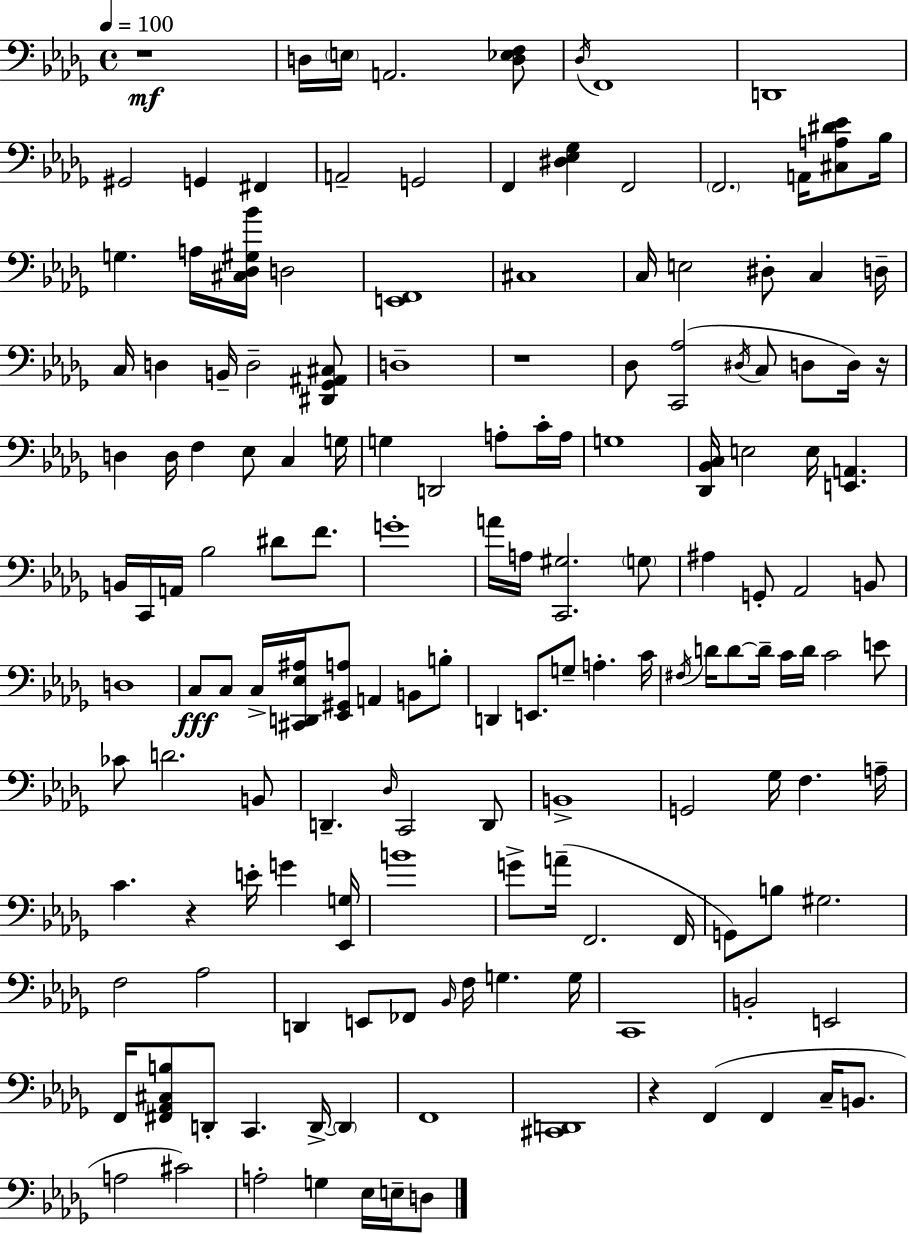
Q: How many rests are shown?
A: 5